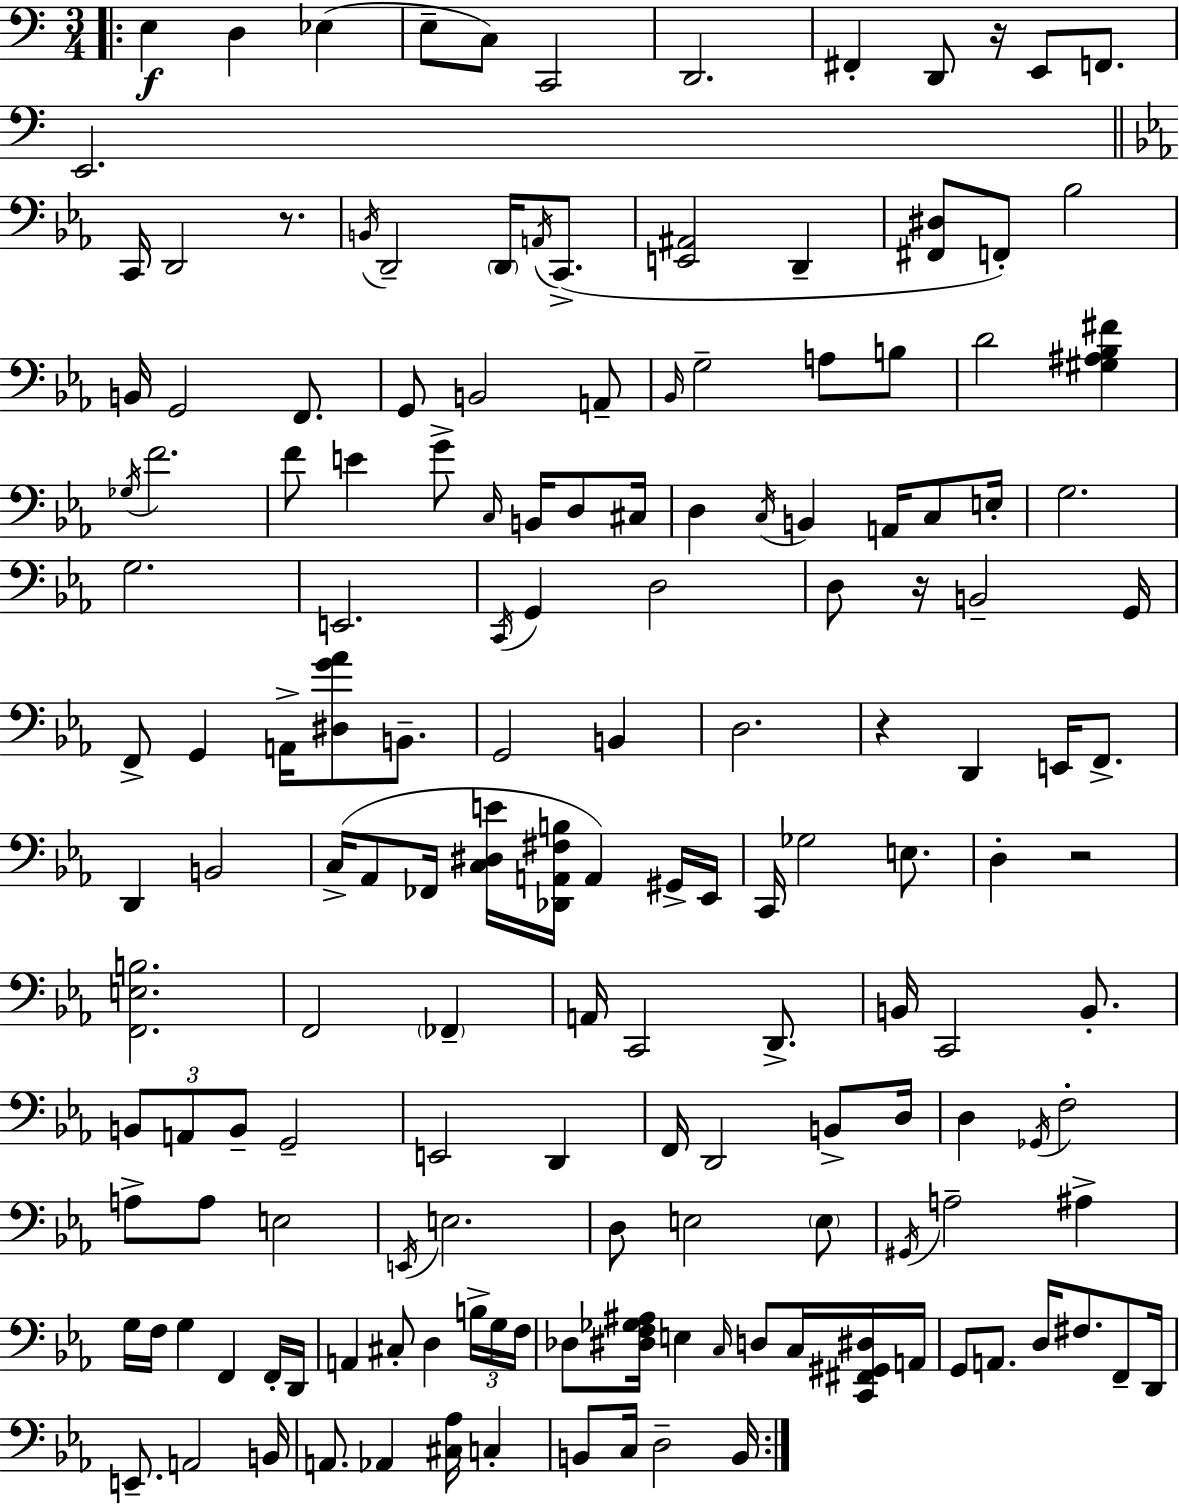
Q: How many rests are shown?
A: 5